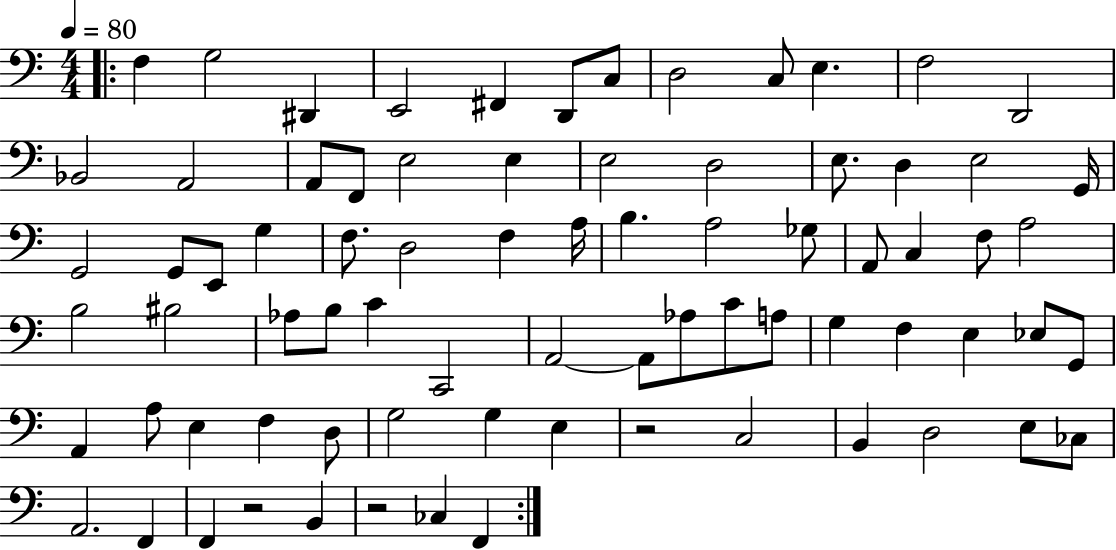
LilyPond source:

{
  \clef bass
  \numericTimeSignature
  \time 4/4
  \key c \major
  \tempo 4 = 80
  \repeat volta 2 { \bar ".|:" f4 g2 dis,4 | e,2 fis,4 d,8 c8 | d2 c8 e4. | f2 d,2 | \break bes,2 a,2 | a,8 f,8 e2 e4 | e2 d2 | e8. d4 e2 g,16 | \break g,2 g,8 e,8 g4 | f8. d2 f4 a16 | b4. a2 ges8 | a,8 c4 f8 a2 | \break b2 bis2 | aes8 b8 c'4 c,2 | a,2~ a,8 aes8 c'8 a8 | g4 f4 e4 ees8 g,8 | \break a,4 a8 e4 f4 d8 | g2 g4 e4 | r2 c2 | b,4 d2 e8 ces8 | \break a,2. f,4 | f,4 r2 b,4 | r2 ces4 f,4 | }
}